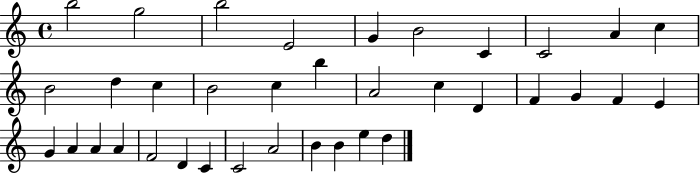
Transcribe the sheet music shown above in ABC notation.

X:1
T:
M:C
L:1/8
K:C
b4 g4 | b4 E4 | G2 B4 C2 | C4 A2 c2 |
B4 d2 c2 | B4 c2 b2 | A4 c2 D2 | F2 G2 F2 E2 |
G2 A2 A2 A2 | F4 D2 C2 | C4 A4 | B2 B2 e2 d2 |]